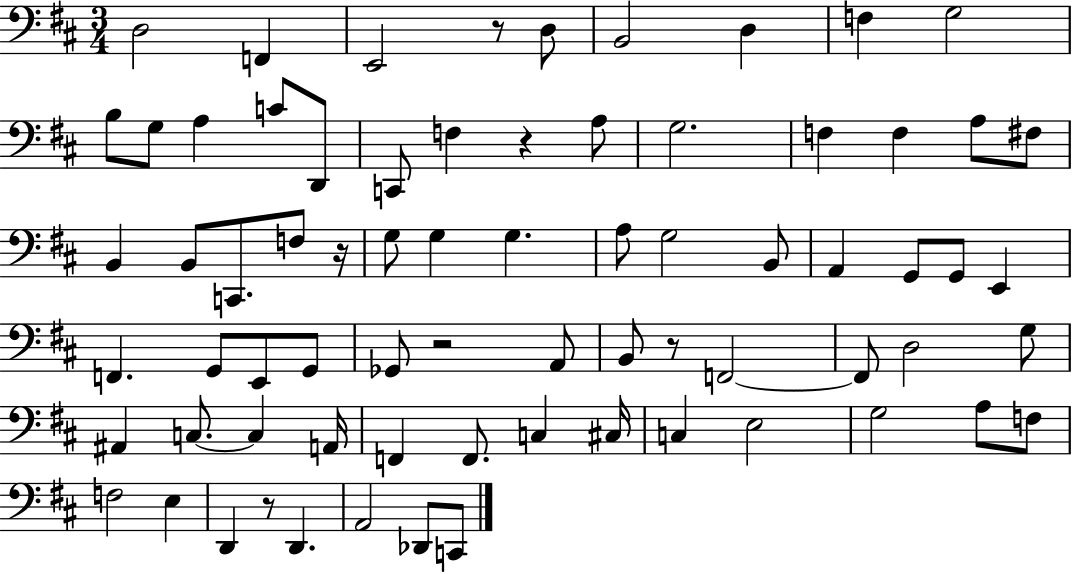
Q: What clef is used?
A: bass